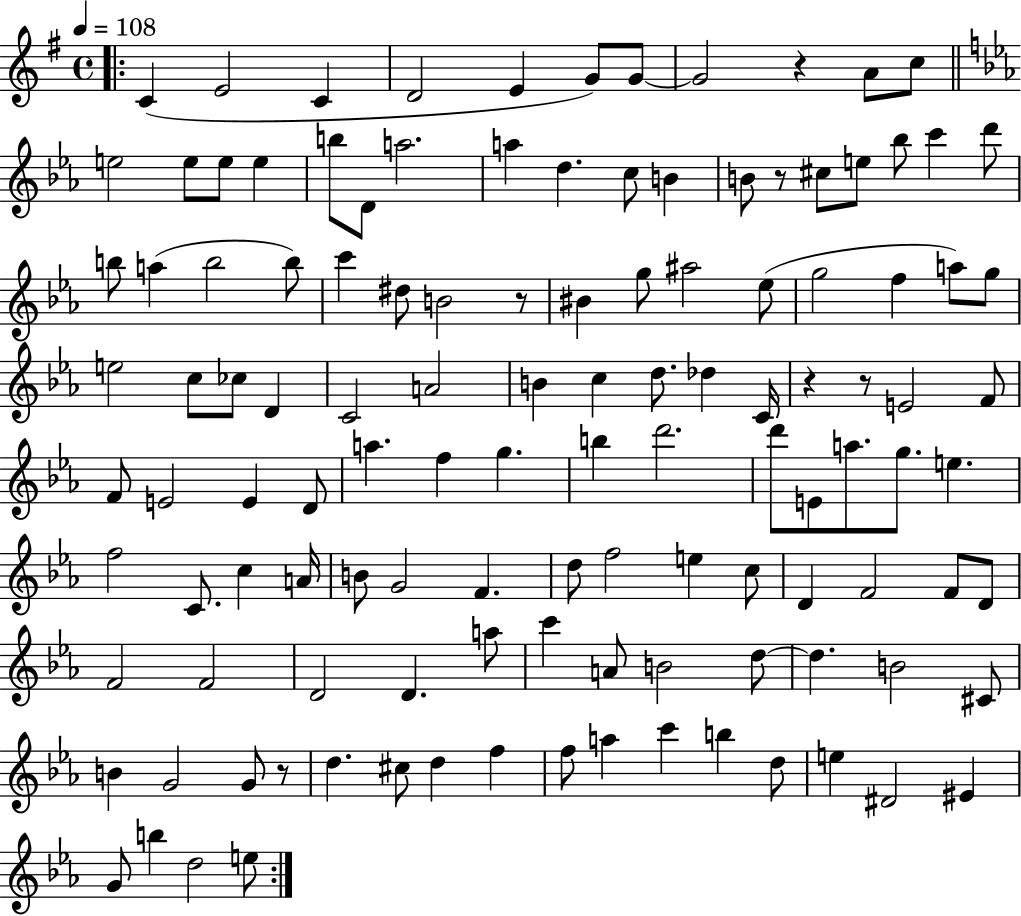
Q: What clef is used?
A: treble